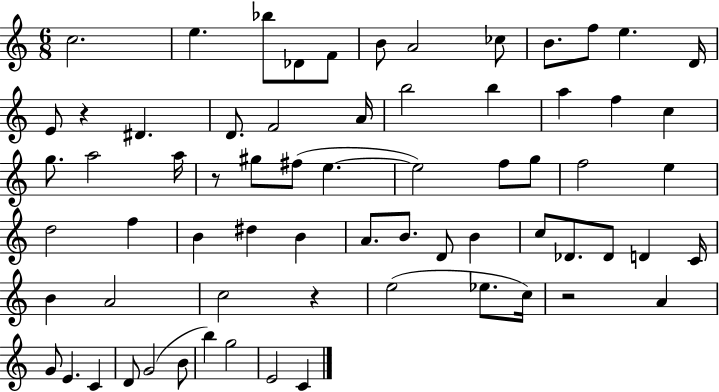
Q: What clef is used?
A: treble